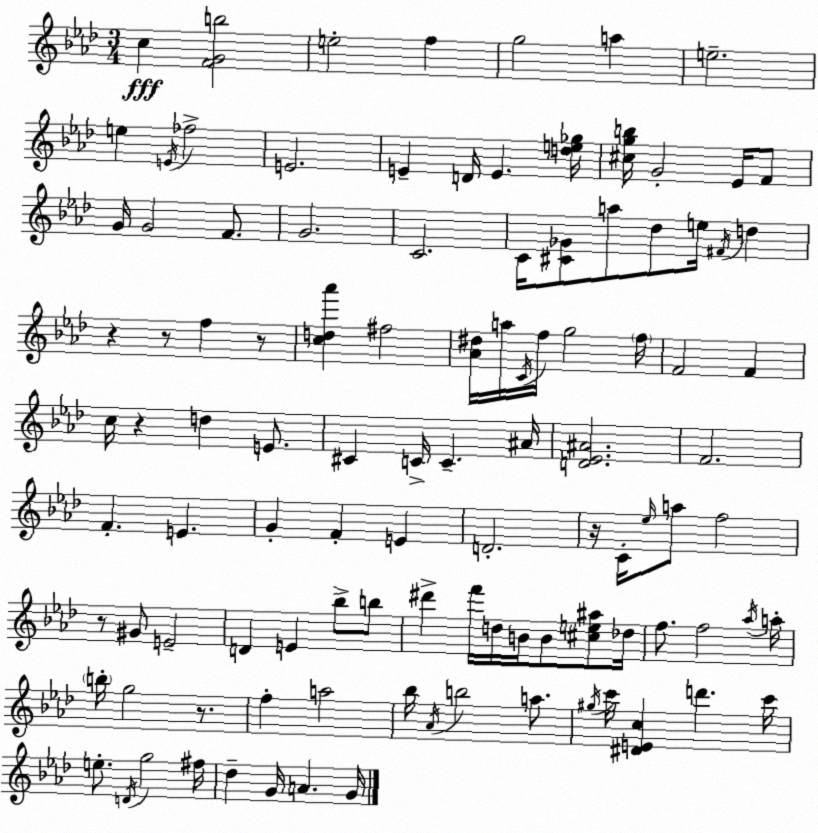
X:1
T:
M:3/4
L:1/8
K:Ab
!fff!c2 [FG=b]4 | .=e4 f2 | g4 =a2 | !tenuto!=e6 |
=e2 {/=E/2} !accent!_f4 | =E6 | !tenuto!=E2 =D/2 =E3 [=d=e_g]/2 | [^cg=b]/2 .G4 E/2 F |
G/2 G4 F3/2 | G6 | C6 | C/2 [^C_G] =a d =e/2 {/^F/2} =d2 |
z2 z f2 z | [c=da']2 ^f4 | [A^d]/2 =a/2 {/C/2} f/2 g4 f/2 | F4 F2 |
c/2 z2 =d2 =E3/2 | ^C2 !accent!=C/2 !tenuto!=C3 ^A/2 | [=DE^A]6 | F6 |
.F3 =E3 | .G2 .F2 =E2 | .=D6 | z/2 .C/2 {e/2} =a f4 |
z ^G !tenuto!=E4 | =D2 =E2 !accent!b =b | !accent!^d'2 f'/2 =d/2 =B/2 =B [^c=e^a] _d/2 | f3/2 f4 {/a/2} .=a/2 |
.=b/2 g4 z3/2 | .f2 =a4 | b/2 {/A/2} =b4 =a3/2 | {/^g/2} c'/2 [^D=Ec]2 =d'3 c'/2 |
.=e3/2 {/=D/2} g4 ^f/2 | !tenuto!d2 G/2 =A3 G/2 |]